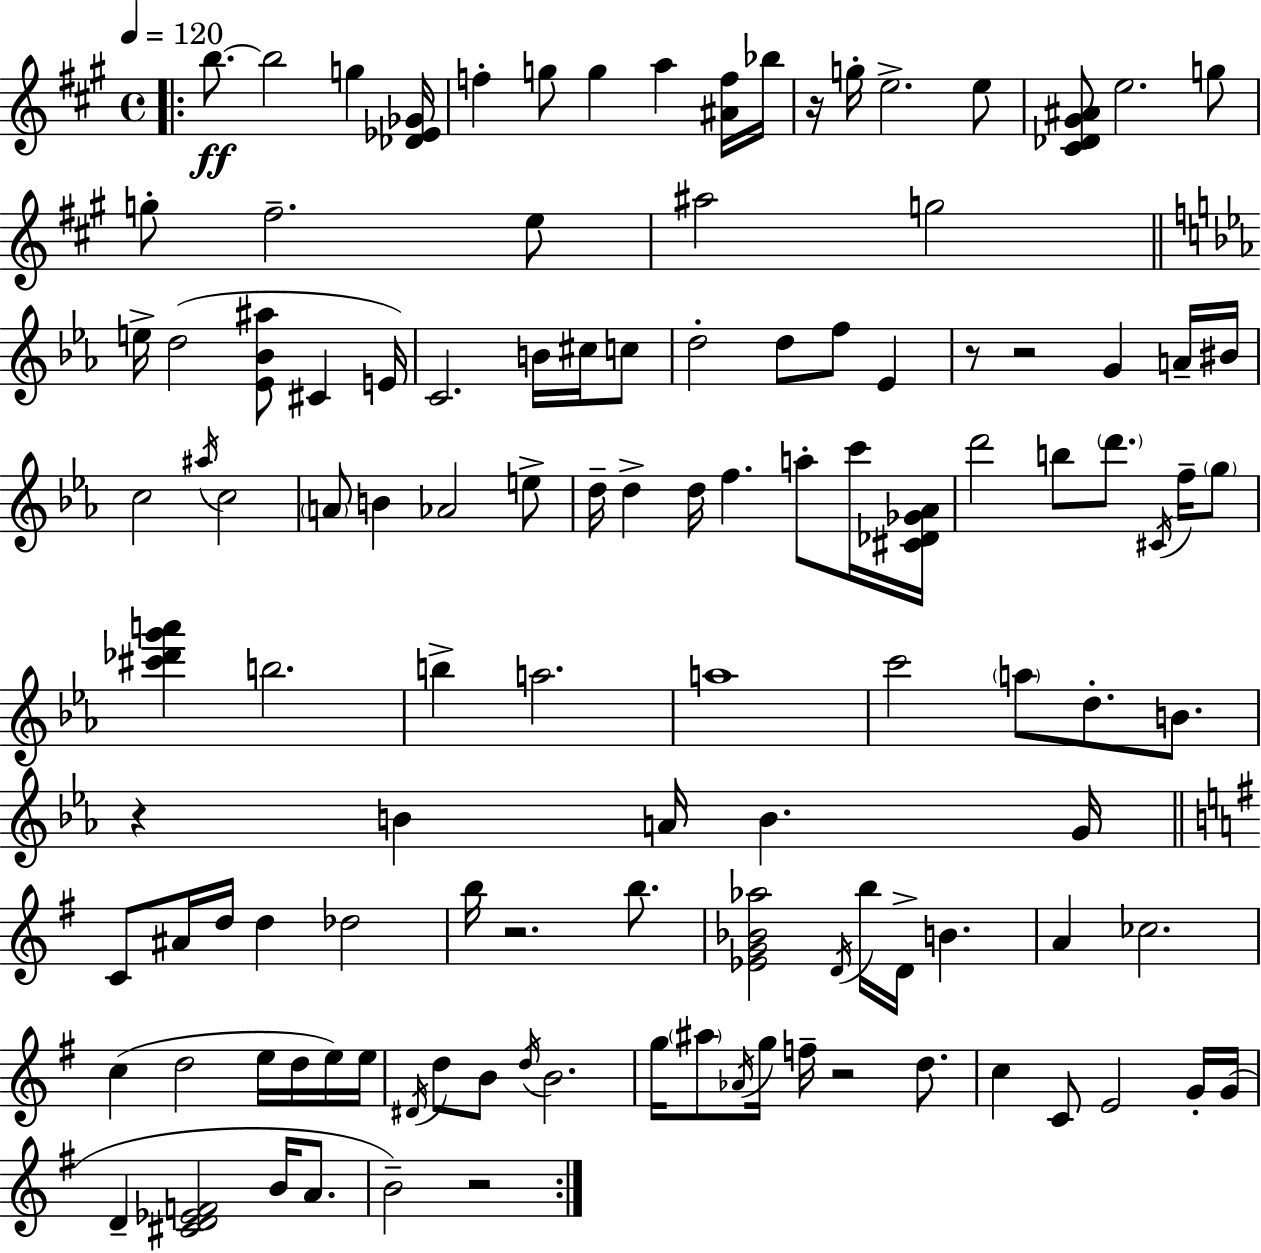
{
  \clef treble
  \time 4/4
  \defaultTimeSignature
  \key a \major
  \tempo 4 = 120
  \repeat volta 2 { \bar ".|:" b''8.~\ff b''2 g''4 <des' ees' ges'>16 | f''4-. g''8 g''4 a''4 <ais' f''>16 bes''16 | r16 g''16-. e''2.-> e''8 | <cis' des' gis' ais'>8 e''2. g''8 | \break g''8-. fis''2.-- e''8 | ais''2 g''2 | \bar "||" \break \key ees \major e''16-> d''2( <ees' bes' ais''>8 cis'4 e'16) | c'2. b'16 cis''16 c''8 | d''2-. d''8 f''8 ees'4 | r8 r2 g'4 a'16-- bis'16 | \break c''2 \acciaccatura { ais''16 } c''2 | \parenthesize a'8 b'4 aes'2 e''8-> | d''16-- d''4-> d''16 f''4. a''8-. c'''16 <cis' des' ges' aes'>16 | d'''2 b''8 \parenthesize d'''8. \acciaccatura { cis'16 } f''16-- \parenthesize g''8 | \break <cis''' des''' g''' a'''>4 b''2. | b''4-> a''2. | a''1 | c'''2 \parenthesize a''8 d''8.-. b'8. | \break r4 b'4 a'16 b'4. g'16 | \bar "||" \break \key g \major c'8 ais'16 d''16 d''4 des''2 | b''16 r2. b''8. | <ees' g' bes' aes''>2 \acciaccatura { d'16 } b''16 d'16-> b'4. | a'4 ces''2. | \break c''4( d''2 e''16 d''16 e''16) e''16 | \acciaccatura { dis'16 } d''8 b'8 \acciaccatura { d''16 } b'2. | g''16 \parenthesize ais''8 \acciaccatura { aes'16 } g''16 f''16-- r2 d''8. | c''4 c'8 e'2 g'16-. g'16( | \break d'4-- <cis' d' ees' f'>2 b'16 a'8. | b'2--) r2 | }
}